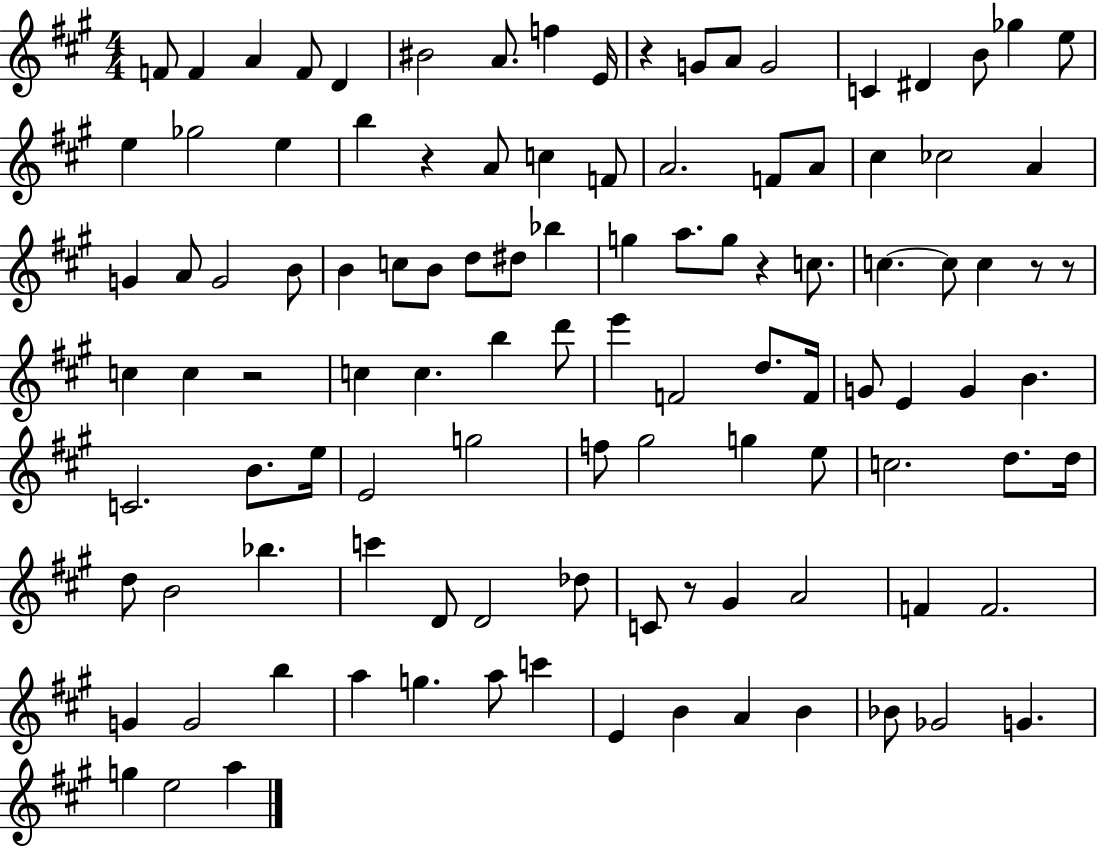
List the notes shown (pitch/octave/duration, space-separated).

F4/e F4/q A4/q F4/e D4/q B#4/h A4/e. F5/q E4/s R/q G4/e A4/e G4/h C4/q D#4/q B4/e Gb5/q E5/e E5/q Gb5/h E5/q B5/q R/q A4/e C5/q F4/e A4/h. F4/e A4/e C#5/q Cb5/h A4/q G4/q A4/e G4/h B4/e B4/q C5/e B4/e D5/e D#5/e Bb5/q G5/q A5/e. G5/e R/q C5/e. C5/q. C5/e C5/q R/e R/e C5/q C5/q R/h C5/q C5/q. B5/q D6/e E6/q F4/h D5/e. F4/s G4/e E4/q G4/q B4/q. C4/h. B4/e. E5/s E4/h G5/h F5/e G#5/h G5/q E5/e C5/h. D5/e. D5/s D5/e B4/h Bb5/q. C6/q D4/e D4/h Db5/e C4/e R/e G#4/q A4/h F4/q F4/h. G4/q G4/h B5/q A5/q G5/q. A5/e C6/q E4/q B4/q A4/q B4/q Bb4/e Gb4/h G4/q. G5/q E5/h A5/q